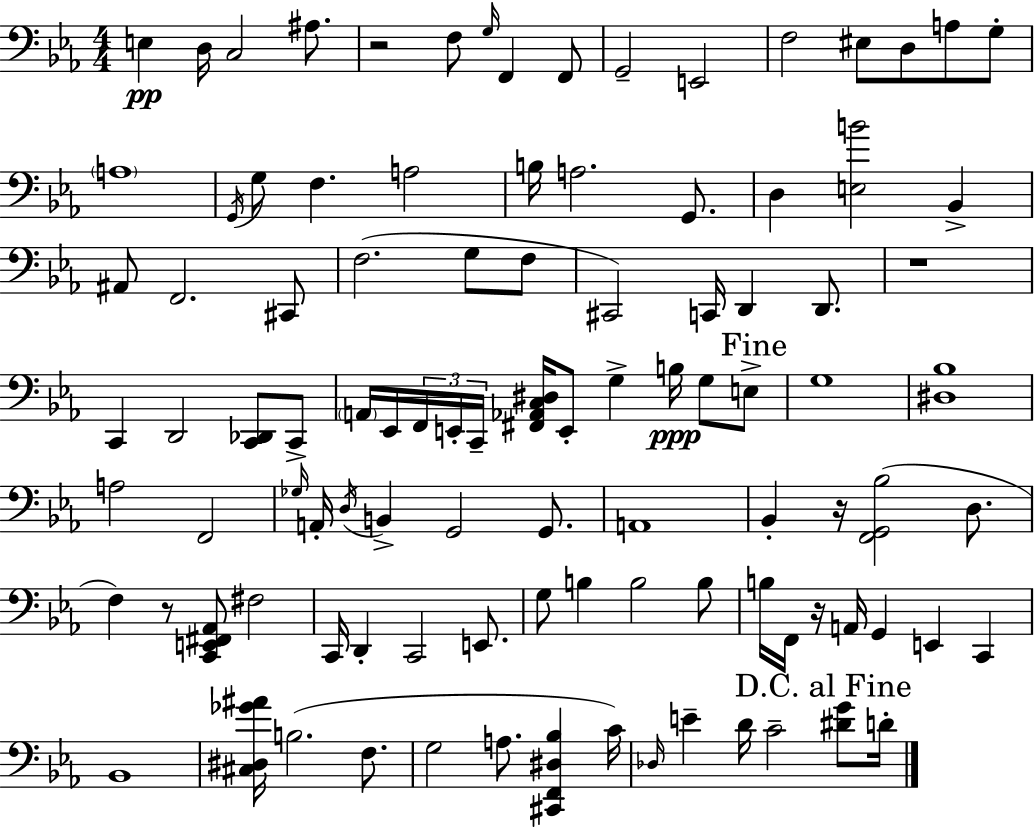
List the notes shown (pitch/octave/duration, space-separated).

E3/q D3/s C3/h A#3/e. R/h F3/e {G3/s} F2/q F2/e G2/h E2/h F3/h E#3/e D3/e A3/e G3/e A3/w {G2/s} G3/e F3/q. A3/h B3/s A3/h. G2/e. D3/q [E3,B4]/h Bb2/q A#2/e F2/h. C#2/e F3/h. G3/e F3/e C#2/h C2/s D2/q D2/e. R/w C2/q D2/h [C2,Db2]/e C2/e A2/s Eb2/s 3(F2/s E2/s C2/s) [F#2,Ab2,C3,D#3]/s E2/e G3/q B3/s G3/e E3/e G3/w [D#3,Bb3]/w A3/h F2/h {Gb3/s} A2/s {D3/s} B2/q G2/h G2/e. A2/w Bb2/q R/s [F2,G2,Bb3]/h D3/e. F3/q R/e [C2,E2,F#2,Ab2]/e F#3/h C2/s D2/q C2/h E2/e. G3/e B3/q B3/h B3/e B3/s F2/s R/s A2/s G2/q E2/q C2/q Bb2/w [C#3,D#3,Gb4,A#4]/s B3/h. F3/e. G3/h A3/e. [C#2,F2,D#3,Bb3]/q C4/s {Db3/s} E4/q D4/s C4/h [D#4,G4]/e D4/s